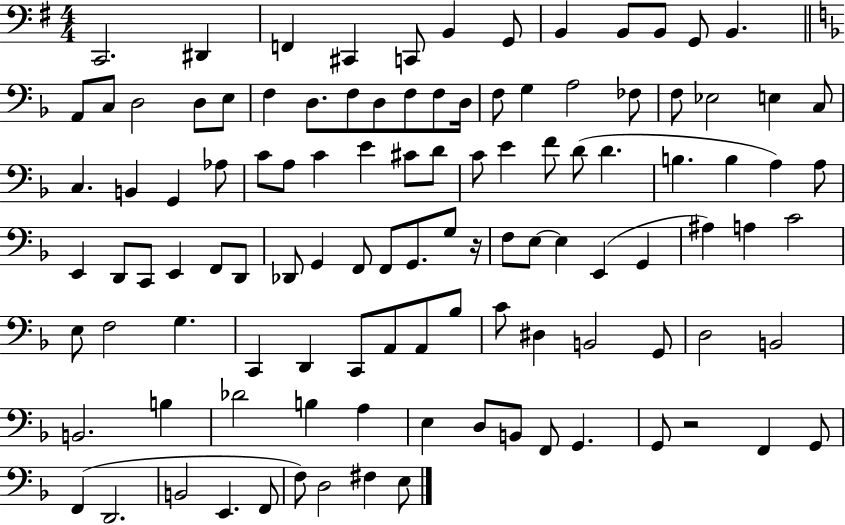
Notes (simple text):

C2/h. D#2/q F2/q C#2/q C2/e B2/q G2/e B2/q B2/e B2/e G2/e B2/q. A2/e C3/e D3/h D3/e E3/e F3/q D3/e. F3/e D3/e F3/e F3/e D3/s F3/e G3/q A3/h Fb3/e F3/e Eb3/h E3/q C3/e C3/q. B2/q G2/q Ab3/e C4/e A3/e C4/q E4/q C#4/e D4/e C4/e E4/q F4/e D4/e D4/q. B3/q. B3/q A3/q A3/e E2/q D2/e C2/e E2/q F2/e D2/e Db2/e G2/q F2/e F2/e G2/e. G3/e R/s F3/e E3/e E3/q E2/q G2/q A#3/q A3/q C4/h E3/e F3/h G3/q. C2/q D2/q C2/e A2/e A2/e Bb3/e C4/e D#3/q B2/h G2/e D3/h B2/h B2/h. B3/q Db4/h B3/q A3/q E3/q D3/e B2/e F2/e G2/q. G2/e R/h F2/q G2/e F2/q D2/h. B2/h E2/q. F2/e F3/e D3/h F#3/q E3/e